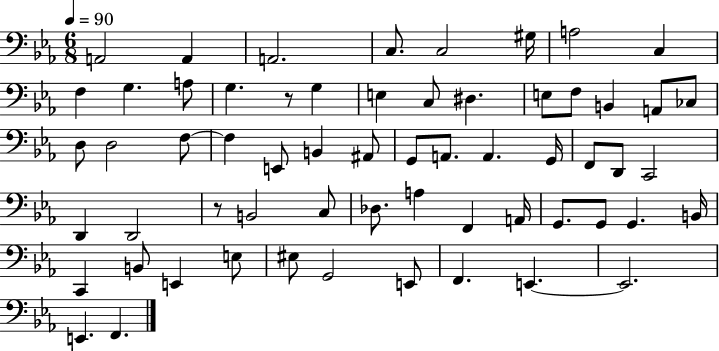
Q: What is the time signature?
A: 6/8